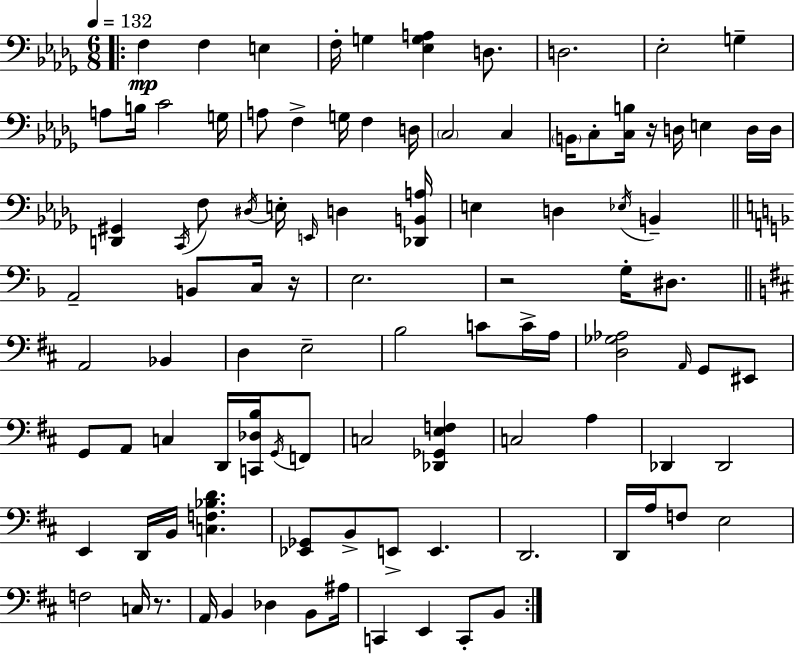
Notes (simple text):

F3/q F3/q E3/q F3/s G3/q [Eb3,G3,A3]/q D3/e. D3/h. Eb3/h G3/q A3/e B3/s C4/h G3/s A3/e F3/q G3/s F3/q D3/s C3/h C3/q B2/s C3/e [C3,B3]/s R/s D3/s E3/q D3/s D3/s [D2,G#2]/q {C2/s} F3/e {D#3/s} E3/s {E2/s} D3/q [Db2,B2,A3]/s E3/q D3/q {Eb3/s} B2/q A2/h B2/e C3/s R/s E3/h. R/h G3/s D#3/e. A2/h Bb2/q D3/q E3/h B3/h C4/e C4/s A3/s [D3,Gb3,Ab3]/h {A2/s} G2/e E#2/e G2/e A2/e C3/q D2/s [C2,Db3,B3]/s {G2/s} F2/e C3/h [Db2,Gb2,E3,F3]/q C3/h A3/q Db2/q Db2/h E2/q D2/s B2/s [C3,F3,Bb3,D4]/q. [Eb2,Gb2]/e B2/e E2/e E2/q. D2/h. D2/s A3/s F3/e E3/h F3/h C3/s R/e. A2/s B2/q Db3/q B2/e A#3/s C2/q E2/q C2/e B2/e